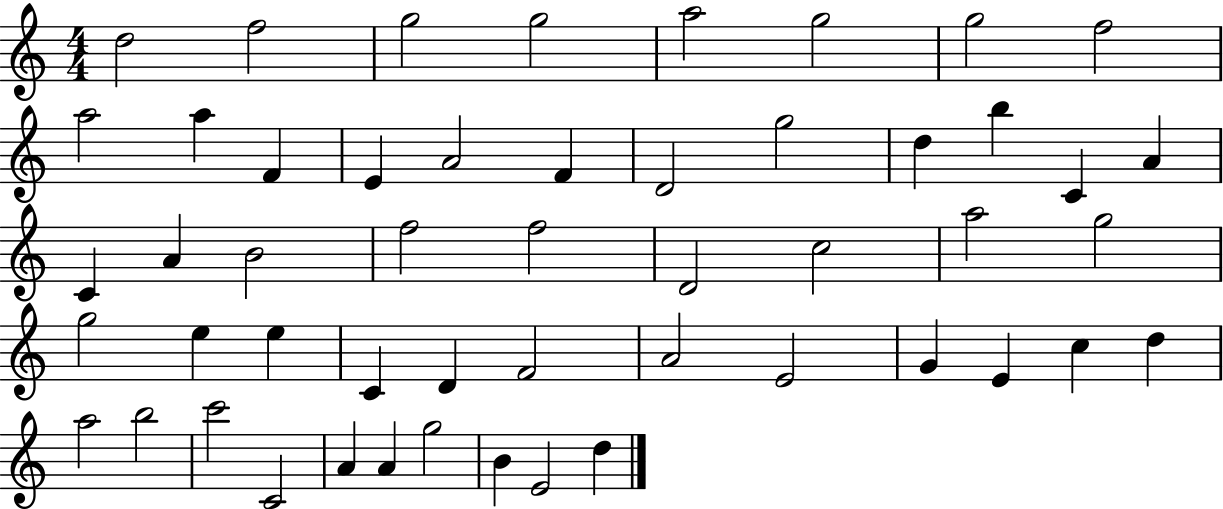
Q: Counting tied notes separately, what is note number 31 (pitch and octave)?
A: E5